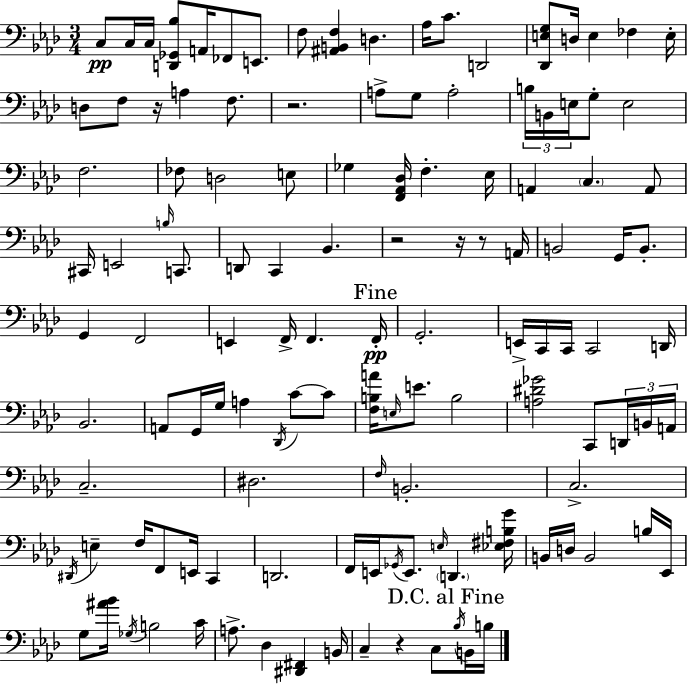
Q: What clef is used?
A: bass